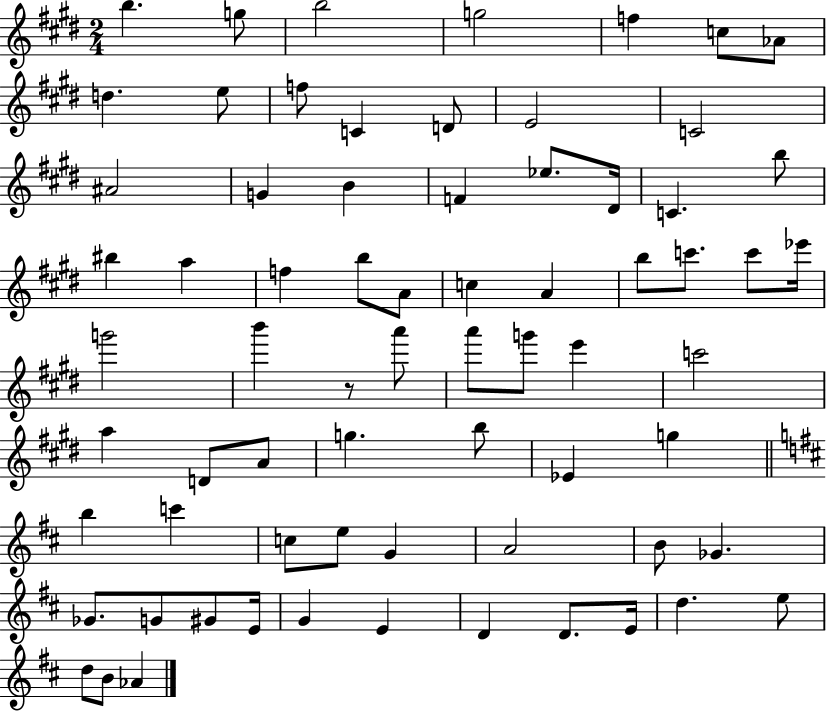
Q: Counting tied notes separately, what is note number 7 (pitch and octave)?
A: Ab4